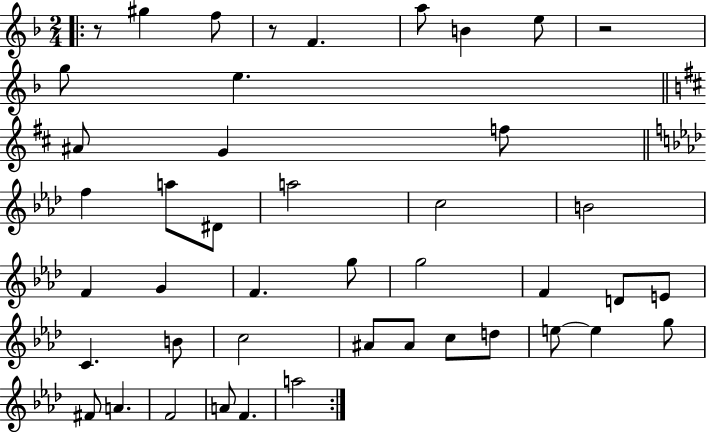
X:1
T:
M:2/4
L:1/8
K:F
|: z ^g2 f | z F3 | a =B2 e | z4 |
g e3 ||
K:D
^A G2 =f ||
K:Ab
f2 =a ^D | =a4 | c4 | =B4 |
F2 G2 | F3 g | g4 | F2 =D =E |
C3 =B | c4 | ^A ^A c =d | =e- =e2 g |
^F =A3 | F4 | =A F3 | =a4 :|